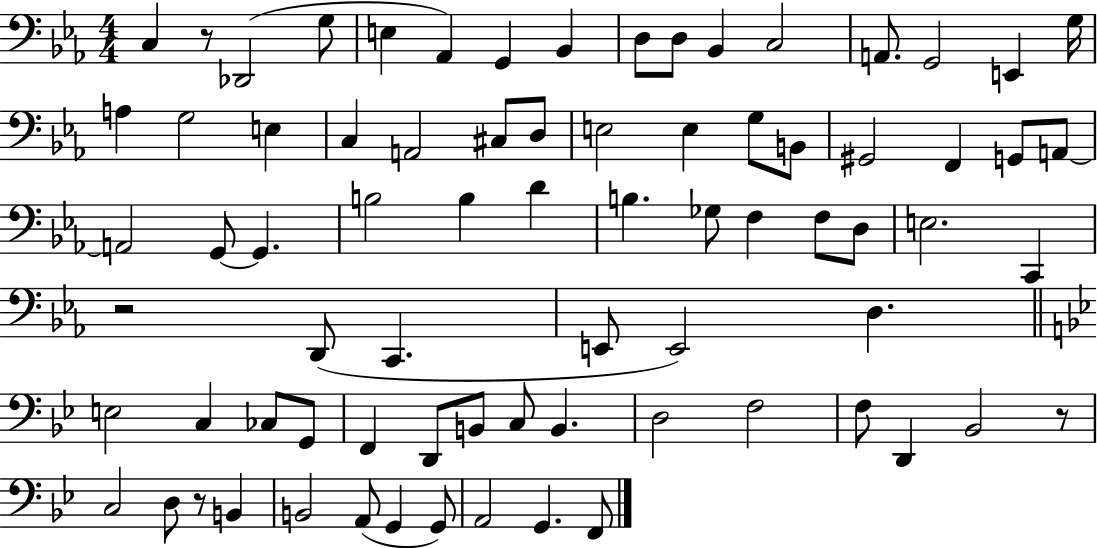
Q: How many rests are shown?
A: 4